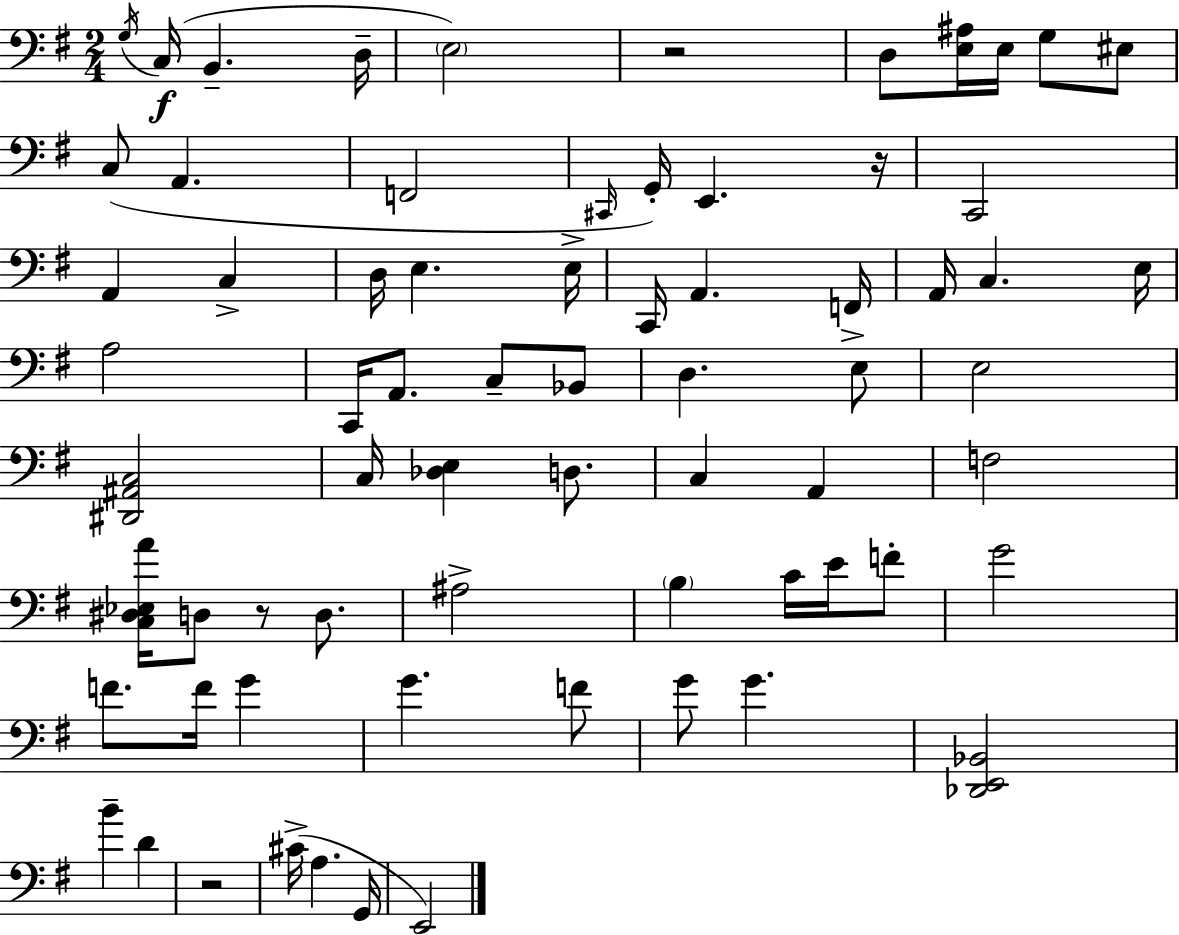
{G3/s} C3/s B2/q. D3/s E3/h R/h D3/e [E3,A#3]/s E3/s G3/e E#3/e C3/e A2/q. F2/h {C#2/s} G2/s E2/q. R/s C2/h A2/q C3/q D3/s E3/q. E3/s C2/s A2/q. F2/s A2/s C3/q. E3/s A3/h C2/s A2/e. C3/e Bb2/e D3/q. E3/e E3/h [D#2,A#2,C3]/h C3/s [Db3,E3]/q D3/e. C3/q A2/q F3/h [C3,D#3,Eb3,A4]/s D3/e R/e D3/e. A#3/h B3/q C4/s E4/s F4/e G4/h F4/e. F4/s G4/q G4/q. F4/e G4/e G4/q. [Db2,E2,Bb2]/h B4/q D4/q R/h C#4/s A3/q. G2/s E2/h